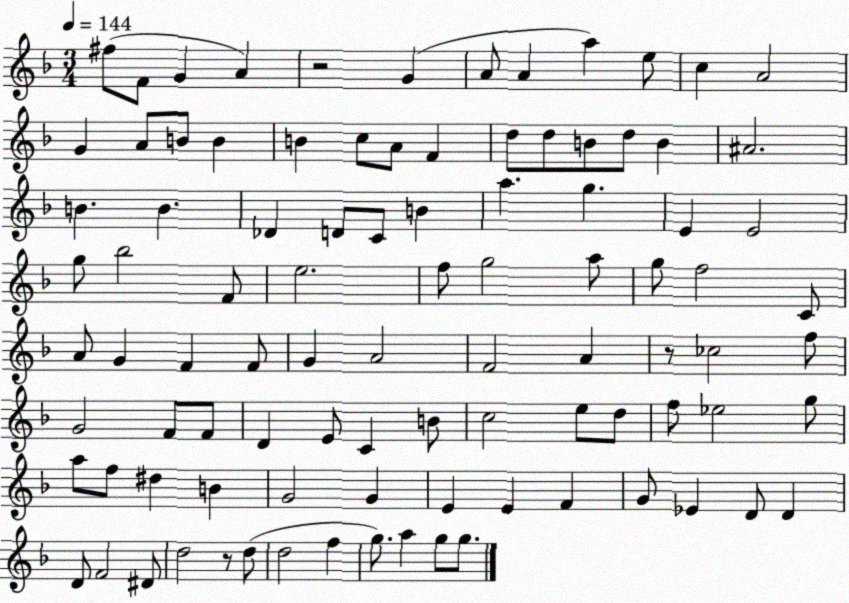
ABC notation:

X:1
T:
M:3/4
L:1/8
Q:1/4=144
K:F
(^f =F G2 A2) | z4 (G2 | A A2 a2) e | c2 A4 |
G2 A =B =B2 | =B2 c A F2 | d d =B d =B2 | ^A6 |
=B3 =B3 | _D2 =D C =B2 | a3 g3 | E2 E4 |
g b4 F | e6 | f g4 a | g f4 C |
A G2 F2 F | G2 A4 | F4 A2 | z _c4 f |
G4 F F | D2 E C2 =B | c4 e d | f _e4 g |
a f ^d2 =B2 | G4 G2 | E2 E2 F2 | G _E2 D D2 |
D F4 ^D | d4 z (d | d4 f2 | g3/2) a2 g g3/2 |]